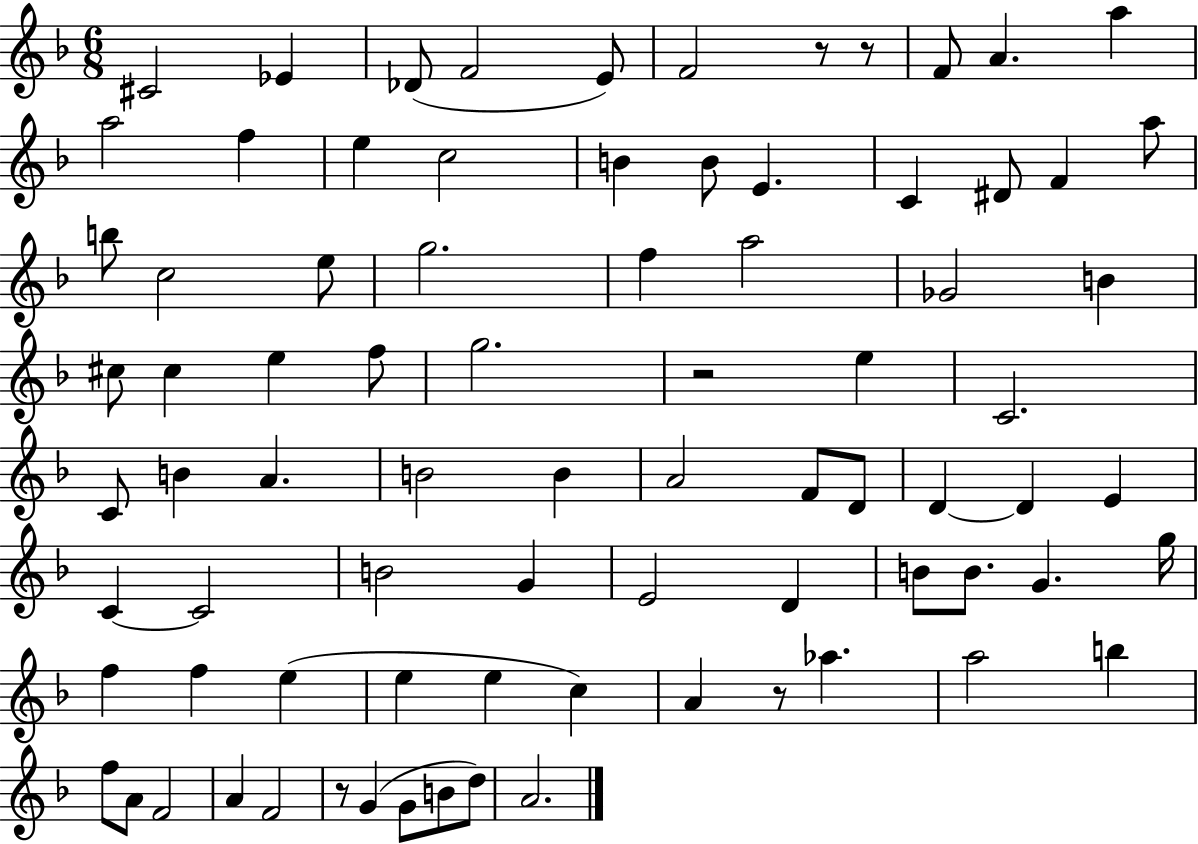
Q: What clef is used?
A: treble